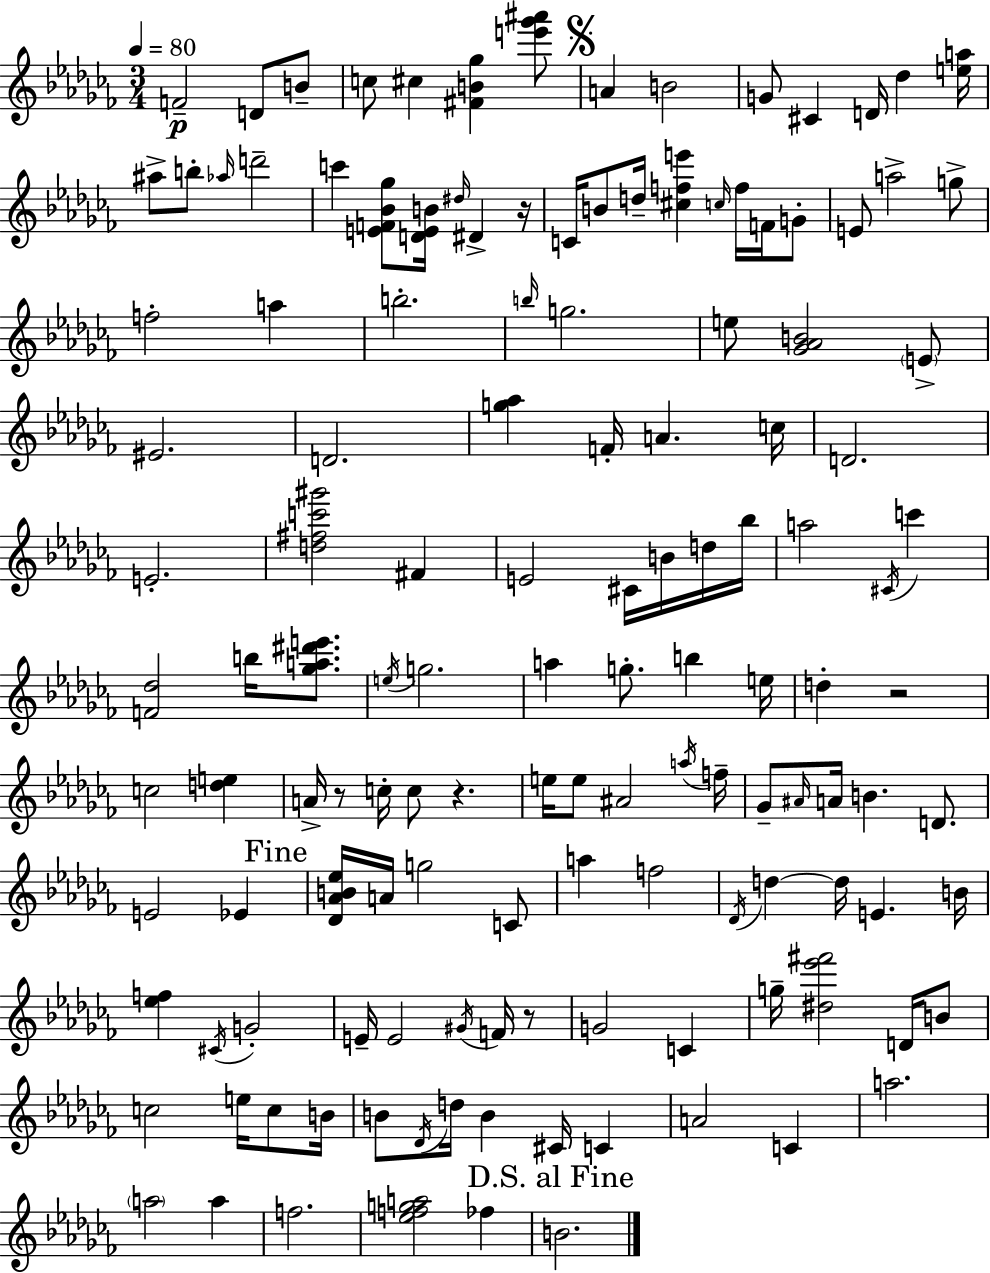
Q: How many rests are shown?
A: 5